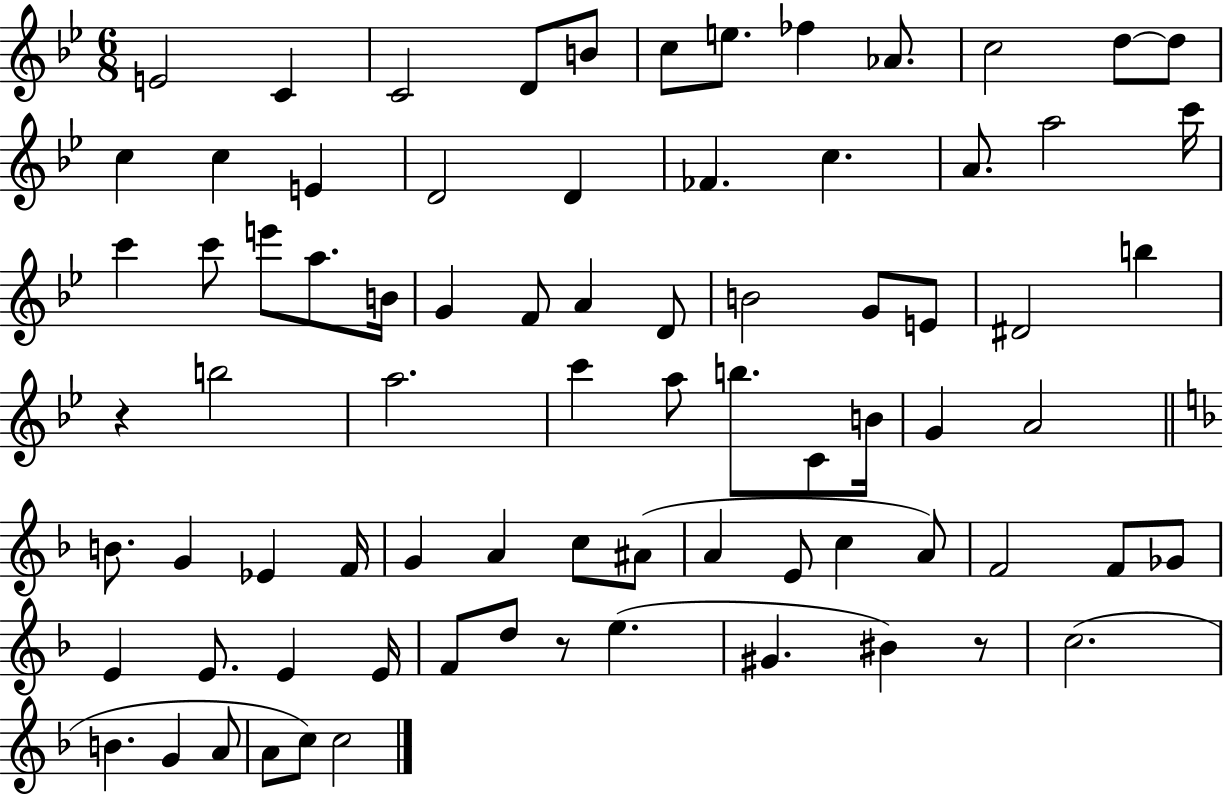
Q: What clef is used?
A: treble